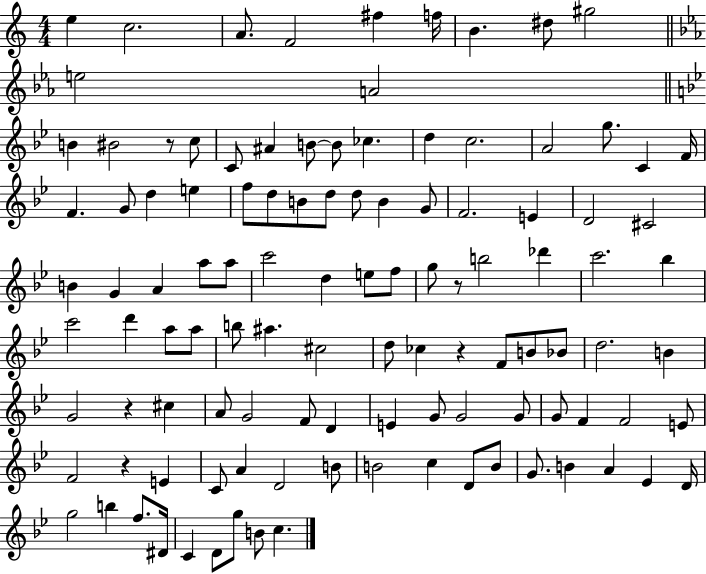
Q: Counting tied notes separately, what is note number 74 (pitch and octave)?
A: D4